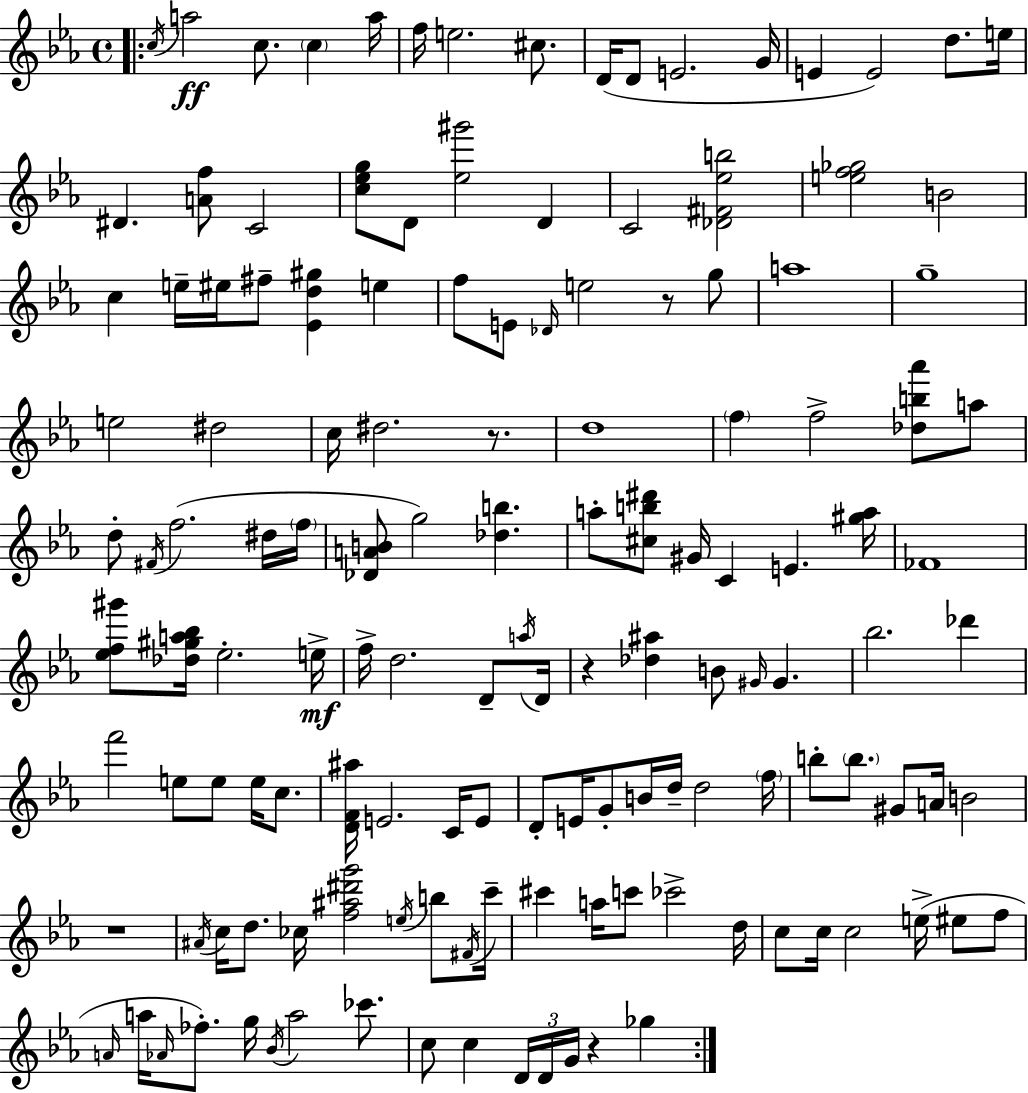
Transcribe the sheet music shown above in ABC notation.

X:1
T:
M:C
L:1/8
K:Cm
|: {/c/2} !ff!=a4 c3/2 c2 =a/2 | f/2 =e6 ^c3/2 | (D/2 D =E6 G/2 | =E2 =E4) d3/2 =e/2 |
^D3 [=Af] C4 | [ceg] D [e^g']4 D2 | C4 [_D^Fe=b]4 | [=ef_g]4 =B4 |
c2 !tenuto!=e/2 ^e/2 !tenuto!^f [_Ed^g]2 =e2 | f =E {_D/2} =e4 z g | =a8 | !tenuto!g8 |
=e4 ^d4 | c/2 ^d6 z3/2 | d8 | f2 !accent!f4 [_d=ba'] =a |
.d {/^F/2} (=f6 ^d/2 =f/2 | [_D=A=B] g4) [_d=b]3 | .=a [^c=b^d'] ^G/2 =C2 =E3 [^g=a]/2 | _F8 |
[ef^g'] [_d^g=ab]/2 .e6 !mf!!accent!=e/2 | !accent!f/2 d6 !tenuto!D {/=a/2} D/2 | z2 [_d^a]2 =B {^G/2} ^G3 | b6 _d'2 |
f'4 =e =e =e/2 c3/2 | [DF^a]/2 =E6 C/2 =E | .D =E/2 .G =B/2 !tenuto!d/2 d4 f/2 | .=b =b3/2 ^G =A/2 =B4 |
z8 | {/^A/2} c/2 d3/2 _c/2 [f^a^d'g']4 {/=e/2} =b {/^F/2} !tenuto!=c'/2 | ^c'2 =a/2 =c' !accent!_c'4 d/2 | c c/2 c4 (!accent!=e/2 ^e f |
{=A/2} =a/2 {_A/2} ._f3/2) g/2 {/B/2} =a4 _c'3/2 | c c2 (3D/2 D/2 G/2 z2 _g2 :|